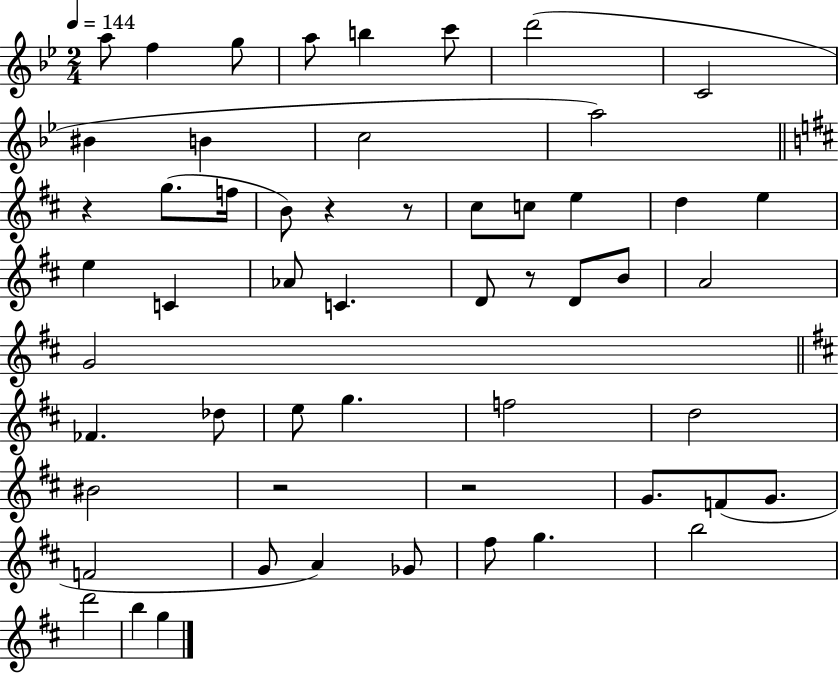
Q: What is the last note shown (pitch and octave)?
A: G5